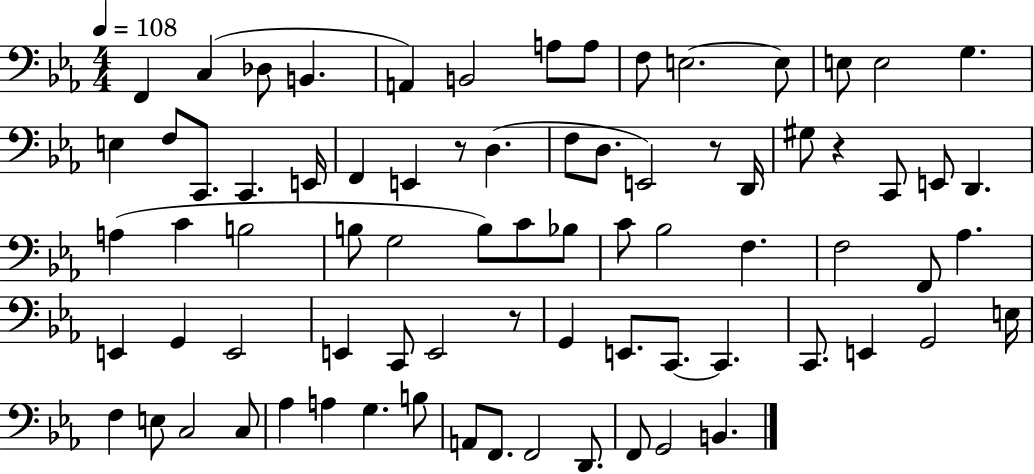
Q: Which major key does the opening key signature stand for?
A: Eb major